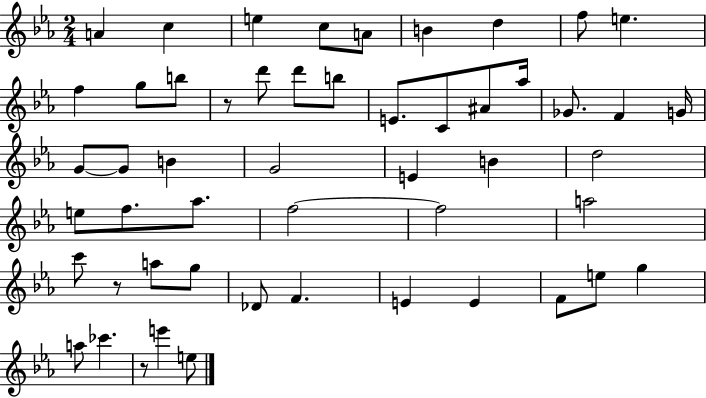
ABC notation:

X:1
T:
M:2/4
L:1/8
K:Eb
=A2 c2 | =e2 c =A | =B2 d2 | f =e3 |
f2 g =b | z d' d' =b | =E3/2 C ^A _a/2 | _G3/2 F2 =G/2 |
G- G =B2 | G4 | =E2 =B2 | d4 |
=e f3/2 a3/2 | f4- | f4 | =a4 |
c' z =a g | _D F3 | =E2 =E2 | F =e g2 |
=a _c'3 | z =e'2 =e |]